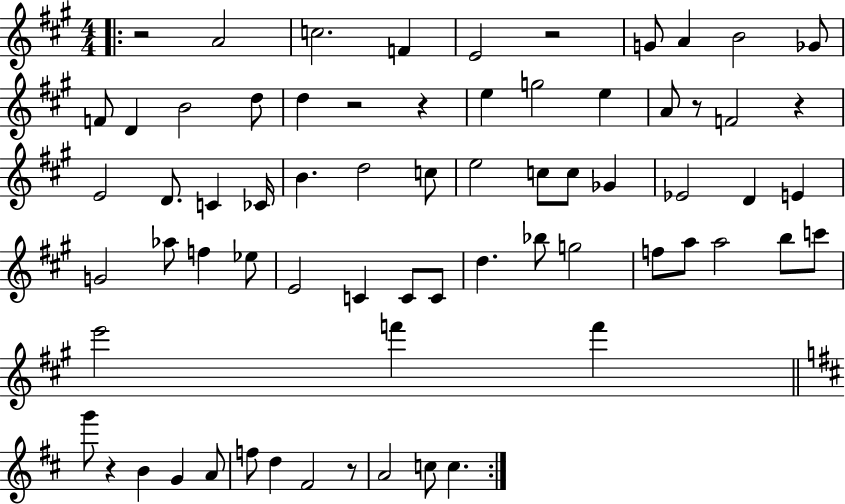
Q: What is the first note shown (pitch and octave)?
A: A4